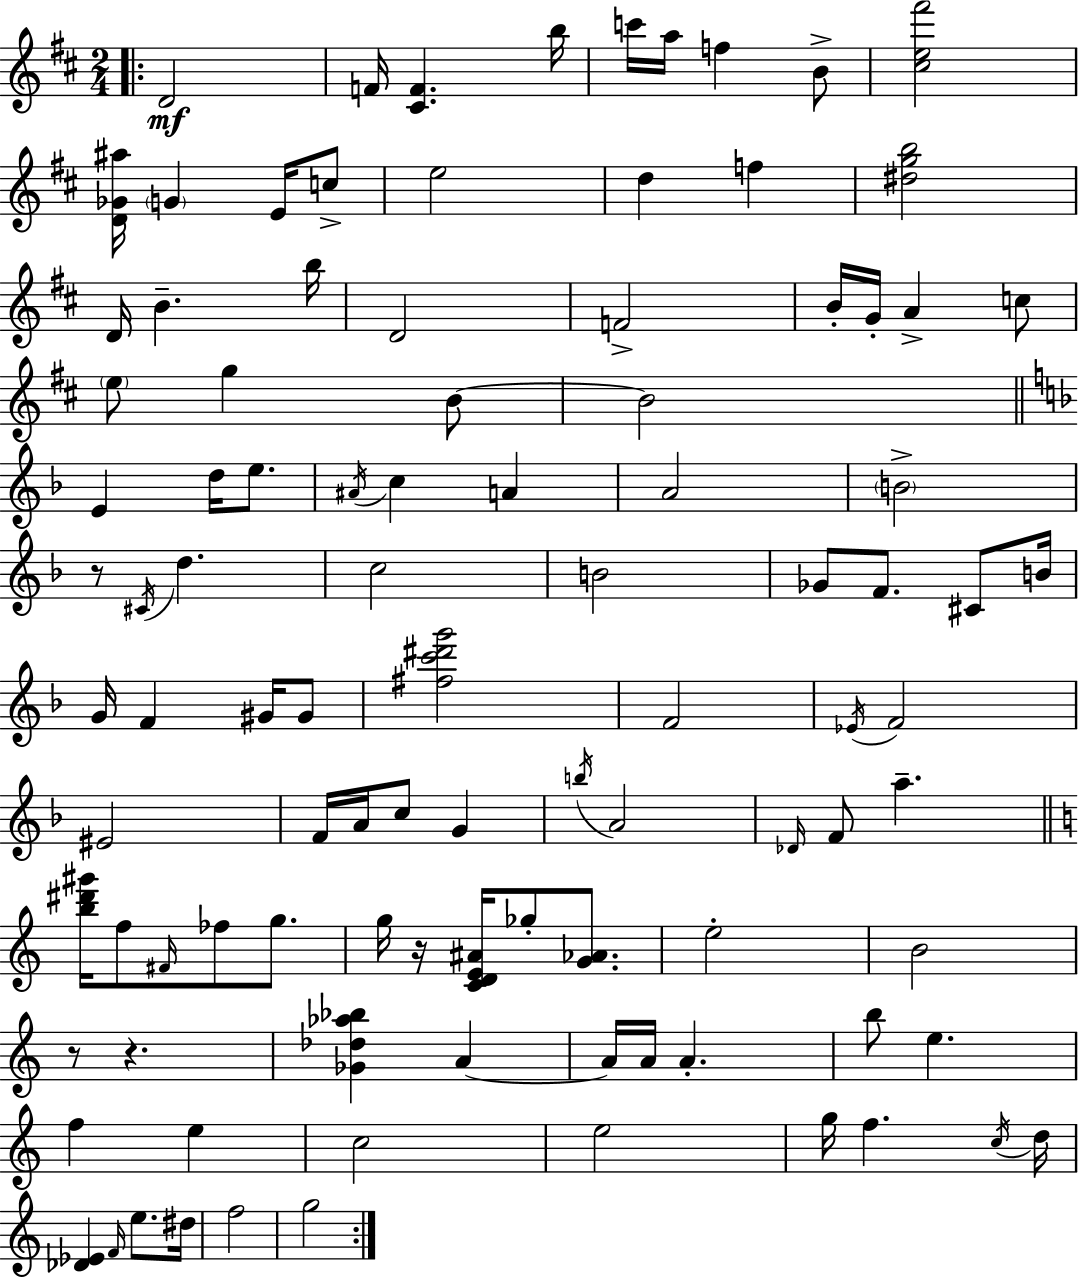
{
  \clef treble
  \numericTimeSignature
  \time 2/4
  \key d \major
  \repeat volta 2 { \bar ".|:" d'2\mf | f'16 <cis' f'>4. b''16 | c'''16 a''16 f''4 b'8-> | <cis'' e'' fis'''>2 | \break <d' ges' ais''>16 \parenthesize g'4 e'16 c''8-> | e''2 | d''4 f''4 | <dis'' g'' b''>2 | \break d'16 b'4.-- b''16 | d'2 | f'2-> | b'16-. g'16-. a'4-> c''8 | \break \parenthesize e''8 g''4 b'8~ | b'2 | \bar "||" \break \key f \major e'4 d''16 e''8. | \acciaccatura { ais'16 } c''4 a'4 | a'2 | \parenthesize b'2-> | \break r8 \acciaccatura { cis'16 } d''4. | c''2 | b'2 | ges'8 f'8. cis'8 b'16 | \break g'16 f'4 gis'16 gis'8 | <fis'' c''' dis''' g'''>2 | f'2 | \acciaccatura { ees'16 } f'2 | \break eis'2 | f'16 a'16 c''8 g'4 | \acciaccatura { b''16 } a'2 | \grace { des'16 } f'8 a''4.-- | \break \bar "||" \break \key a \minor <b'' dis''' gis'''>16 f''8 \grace { fis'16 } fes''8 g''8. | g''16 r16 <c' d' e' ais'>16 ges''8-. <g' aes'>8. | e''2-. | b'2 | \break r8 r4. | <ges' des'' aes'' bes''>4 a'4~ | a'16 a'16 a'4.-. | b''8 e''4. | \break f''4 e''4 | c''2 | e''2 | g''16 f''4. \acciaccatura { c''16 } d''16 | \break <des' ees'>4 \grace { f'16 } e''8. dis''16 | f''2 | g''2 | }
}